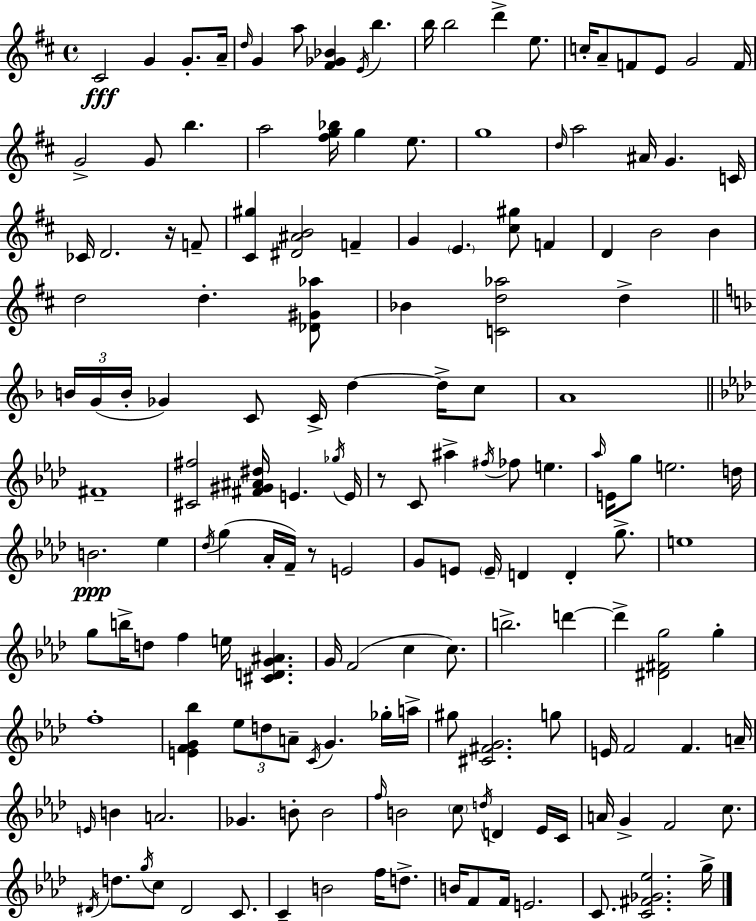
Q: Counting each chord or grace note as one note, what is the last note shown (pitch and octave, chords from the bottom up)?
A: G5